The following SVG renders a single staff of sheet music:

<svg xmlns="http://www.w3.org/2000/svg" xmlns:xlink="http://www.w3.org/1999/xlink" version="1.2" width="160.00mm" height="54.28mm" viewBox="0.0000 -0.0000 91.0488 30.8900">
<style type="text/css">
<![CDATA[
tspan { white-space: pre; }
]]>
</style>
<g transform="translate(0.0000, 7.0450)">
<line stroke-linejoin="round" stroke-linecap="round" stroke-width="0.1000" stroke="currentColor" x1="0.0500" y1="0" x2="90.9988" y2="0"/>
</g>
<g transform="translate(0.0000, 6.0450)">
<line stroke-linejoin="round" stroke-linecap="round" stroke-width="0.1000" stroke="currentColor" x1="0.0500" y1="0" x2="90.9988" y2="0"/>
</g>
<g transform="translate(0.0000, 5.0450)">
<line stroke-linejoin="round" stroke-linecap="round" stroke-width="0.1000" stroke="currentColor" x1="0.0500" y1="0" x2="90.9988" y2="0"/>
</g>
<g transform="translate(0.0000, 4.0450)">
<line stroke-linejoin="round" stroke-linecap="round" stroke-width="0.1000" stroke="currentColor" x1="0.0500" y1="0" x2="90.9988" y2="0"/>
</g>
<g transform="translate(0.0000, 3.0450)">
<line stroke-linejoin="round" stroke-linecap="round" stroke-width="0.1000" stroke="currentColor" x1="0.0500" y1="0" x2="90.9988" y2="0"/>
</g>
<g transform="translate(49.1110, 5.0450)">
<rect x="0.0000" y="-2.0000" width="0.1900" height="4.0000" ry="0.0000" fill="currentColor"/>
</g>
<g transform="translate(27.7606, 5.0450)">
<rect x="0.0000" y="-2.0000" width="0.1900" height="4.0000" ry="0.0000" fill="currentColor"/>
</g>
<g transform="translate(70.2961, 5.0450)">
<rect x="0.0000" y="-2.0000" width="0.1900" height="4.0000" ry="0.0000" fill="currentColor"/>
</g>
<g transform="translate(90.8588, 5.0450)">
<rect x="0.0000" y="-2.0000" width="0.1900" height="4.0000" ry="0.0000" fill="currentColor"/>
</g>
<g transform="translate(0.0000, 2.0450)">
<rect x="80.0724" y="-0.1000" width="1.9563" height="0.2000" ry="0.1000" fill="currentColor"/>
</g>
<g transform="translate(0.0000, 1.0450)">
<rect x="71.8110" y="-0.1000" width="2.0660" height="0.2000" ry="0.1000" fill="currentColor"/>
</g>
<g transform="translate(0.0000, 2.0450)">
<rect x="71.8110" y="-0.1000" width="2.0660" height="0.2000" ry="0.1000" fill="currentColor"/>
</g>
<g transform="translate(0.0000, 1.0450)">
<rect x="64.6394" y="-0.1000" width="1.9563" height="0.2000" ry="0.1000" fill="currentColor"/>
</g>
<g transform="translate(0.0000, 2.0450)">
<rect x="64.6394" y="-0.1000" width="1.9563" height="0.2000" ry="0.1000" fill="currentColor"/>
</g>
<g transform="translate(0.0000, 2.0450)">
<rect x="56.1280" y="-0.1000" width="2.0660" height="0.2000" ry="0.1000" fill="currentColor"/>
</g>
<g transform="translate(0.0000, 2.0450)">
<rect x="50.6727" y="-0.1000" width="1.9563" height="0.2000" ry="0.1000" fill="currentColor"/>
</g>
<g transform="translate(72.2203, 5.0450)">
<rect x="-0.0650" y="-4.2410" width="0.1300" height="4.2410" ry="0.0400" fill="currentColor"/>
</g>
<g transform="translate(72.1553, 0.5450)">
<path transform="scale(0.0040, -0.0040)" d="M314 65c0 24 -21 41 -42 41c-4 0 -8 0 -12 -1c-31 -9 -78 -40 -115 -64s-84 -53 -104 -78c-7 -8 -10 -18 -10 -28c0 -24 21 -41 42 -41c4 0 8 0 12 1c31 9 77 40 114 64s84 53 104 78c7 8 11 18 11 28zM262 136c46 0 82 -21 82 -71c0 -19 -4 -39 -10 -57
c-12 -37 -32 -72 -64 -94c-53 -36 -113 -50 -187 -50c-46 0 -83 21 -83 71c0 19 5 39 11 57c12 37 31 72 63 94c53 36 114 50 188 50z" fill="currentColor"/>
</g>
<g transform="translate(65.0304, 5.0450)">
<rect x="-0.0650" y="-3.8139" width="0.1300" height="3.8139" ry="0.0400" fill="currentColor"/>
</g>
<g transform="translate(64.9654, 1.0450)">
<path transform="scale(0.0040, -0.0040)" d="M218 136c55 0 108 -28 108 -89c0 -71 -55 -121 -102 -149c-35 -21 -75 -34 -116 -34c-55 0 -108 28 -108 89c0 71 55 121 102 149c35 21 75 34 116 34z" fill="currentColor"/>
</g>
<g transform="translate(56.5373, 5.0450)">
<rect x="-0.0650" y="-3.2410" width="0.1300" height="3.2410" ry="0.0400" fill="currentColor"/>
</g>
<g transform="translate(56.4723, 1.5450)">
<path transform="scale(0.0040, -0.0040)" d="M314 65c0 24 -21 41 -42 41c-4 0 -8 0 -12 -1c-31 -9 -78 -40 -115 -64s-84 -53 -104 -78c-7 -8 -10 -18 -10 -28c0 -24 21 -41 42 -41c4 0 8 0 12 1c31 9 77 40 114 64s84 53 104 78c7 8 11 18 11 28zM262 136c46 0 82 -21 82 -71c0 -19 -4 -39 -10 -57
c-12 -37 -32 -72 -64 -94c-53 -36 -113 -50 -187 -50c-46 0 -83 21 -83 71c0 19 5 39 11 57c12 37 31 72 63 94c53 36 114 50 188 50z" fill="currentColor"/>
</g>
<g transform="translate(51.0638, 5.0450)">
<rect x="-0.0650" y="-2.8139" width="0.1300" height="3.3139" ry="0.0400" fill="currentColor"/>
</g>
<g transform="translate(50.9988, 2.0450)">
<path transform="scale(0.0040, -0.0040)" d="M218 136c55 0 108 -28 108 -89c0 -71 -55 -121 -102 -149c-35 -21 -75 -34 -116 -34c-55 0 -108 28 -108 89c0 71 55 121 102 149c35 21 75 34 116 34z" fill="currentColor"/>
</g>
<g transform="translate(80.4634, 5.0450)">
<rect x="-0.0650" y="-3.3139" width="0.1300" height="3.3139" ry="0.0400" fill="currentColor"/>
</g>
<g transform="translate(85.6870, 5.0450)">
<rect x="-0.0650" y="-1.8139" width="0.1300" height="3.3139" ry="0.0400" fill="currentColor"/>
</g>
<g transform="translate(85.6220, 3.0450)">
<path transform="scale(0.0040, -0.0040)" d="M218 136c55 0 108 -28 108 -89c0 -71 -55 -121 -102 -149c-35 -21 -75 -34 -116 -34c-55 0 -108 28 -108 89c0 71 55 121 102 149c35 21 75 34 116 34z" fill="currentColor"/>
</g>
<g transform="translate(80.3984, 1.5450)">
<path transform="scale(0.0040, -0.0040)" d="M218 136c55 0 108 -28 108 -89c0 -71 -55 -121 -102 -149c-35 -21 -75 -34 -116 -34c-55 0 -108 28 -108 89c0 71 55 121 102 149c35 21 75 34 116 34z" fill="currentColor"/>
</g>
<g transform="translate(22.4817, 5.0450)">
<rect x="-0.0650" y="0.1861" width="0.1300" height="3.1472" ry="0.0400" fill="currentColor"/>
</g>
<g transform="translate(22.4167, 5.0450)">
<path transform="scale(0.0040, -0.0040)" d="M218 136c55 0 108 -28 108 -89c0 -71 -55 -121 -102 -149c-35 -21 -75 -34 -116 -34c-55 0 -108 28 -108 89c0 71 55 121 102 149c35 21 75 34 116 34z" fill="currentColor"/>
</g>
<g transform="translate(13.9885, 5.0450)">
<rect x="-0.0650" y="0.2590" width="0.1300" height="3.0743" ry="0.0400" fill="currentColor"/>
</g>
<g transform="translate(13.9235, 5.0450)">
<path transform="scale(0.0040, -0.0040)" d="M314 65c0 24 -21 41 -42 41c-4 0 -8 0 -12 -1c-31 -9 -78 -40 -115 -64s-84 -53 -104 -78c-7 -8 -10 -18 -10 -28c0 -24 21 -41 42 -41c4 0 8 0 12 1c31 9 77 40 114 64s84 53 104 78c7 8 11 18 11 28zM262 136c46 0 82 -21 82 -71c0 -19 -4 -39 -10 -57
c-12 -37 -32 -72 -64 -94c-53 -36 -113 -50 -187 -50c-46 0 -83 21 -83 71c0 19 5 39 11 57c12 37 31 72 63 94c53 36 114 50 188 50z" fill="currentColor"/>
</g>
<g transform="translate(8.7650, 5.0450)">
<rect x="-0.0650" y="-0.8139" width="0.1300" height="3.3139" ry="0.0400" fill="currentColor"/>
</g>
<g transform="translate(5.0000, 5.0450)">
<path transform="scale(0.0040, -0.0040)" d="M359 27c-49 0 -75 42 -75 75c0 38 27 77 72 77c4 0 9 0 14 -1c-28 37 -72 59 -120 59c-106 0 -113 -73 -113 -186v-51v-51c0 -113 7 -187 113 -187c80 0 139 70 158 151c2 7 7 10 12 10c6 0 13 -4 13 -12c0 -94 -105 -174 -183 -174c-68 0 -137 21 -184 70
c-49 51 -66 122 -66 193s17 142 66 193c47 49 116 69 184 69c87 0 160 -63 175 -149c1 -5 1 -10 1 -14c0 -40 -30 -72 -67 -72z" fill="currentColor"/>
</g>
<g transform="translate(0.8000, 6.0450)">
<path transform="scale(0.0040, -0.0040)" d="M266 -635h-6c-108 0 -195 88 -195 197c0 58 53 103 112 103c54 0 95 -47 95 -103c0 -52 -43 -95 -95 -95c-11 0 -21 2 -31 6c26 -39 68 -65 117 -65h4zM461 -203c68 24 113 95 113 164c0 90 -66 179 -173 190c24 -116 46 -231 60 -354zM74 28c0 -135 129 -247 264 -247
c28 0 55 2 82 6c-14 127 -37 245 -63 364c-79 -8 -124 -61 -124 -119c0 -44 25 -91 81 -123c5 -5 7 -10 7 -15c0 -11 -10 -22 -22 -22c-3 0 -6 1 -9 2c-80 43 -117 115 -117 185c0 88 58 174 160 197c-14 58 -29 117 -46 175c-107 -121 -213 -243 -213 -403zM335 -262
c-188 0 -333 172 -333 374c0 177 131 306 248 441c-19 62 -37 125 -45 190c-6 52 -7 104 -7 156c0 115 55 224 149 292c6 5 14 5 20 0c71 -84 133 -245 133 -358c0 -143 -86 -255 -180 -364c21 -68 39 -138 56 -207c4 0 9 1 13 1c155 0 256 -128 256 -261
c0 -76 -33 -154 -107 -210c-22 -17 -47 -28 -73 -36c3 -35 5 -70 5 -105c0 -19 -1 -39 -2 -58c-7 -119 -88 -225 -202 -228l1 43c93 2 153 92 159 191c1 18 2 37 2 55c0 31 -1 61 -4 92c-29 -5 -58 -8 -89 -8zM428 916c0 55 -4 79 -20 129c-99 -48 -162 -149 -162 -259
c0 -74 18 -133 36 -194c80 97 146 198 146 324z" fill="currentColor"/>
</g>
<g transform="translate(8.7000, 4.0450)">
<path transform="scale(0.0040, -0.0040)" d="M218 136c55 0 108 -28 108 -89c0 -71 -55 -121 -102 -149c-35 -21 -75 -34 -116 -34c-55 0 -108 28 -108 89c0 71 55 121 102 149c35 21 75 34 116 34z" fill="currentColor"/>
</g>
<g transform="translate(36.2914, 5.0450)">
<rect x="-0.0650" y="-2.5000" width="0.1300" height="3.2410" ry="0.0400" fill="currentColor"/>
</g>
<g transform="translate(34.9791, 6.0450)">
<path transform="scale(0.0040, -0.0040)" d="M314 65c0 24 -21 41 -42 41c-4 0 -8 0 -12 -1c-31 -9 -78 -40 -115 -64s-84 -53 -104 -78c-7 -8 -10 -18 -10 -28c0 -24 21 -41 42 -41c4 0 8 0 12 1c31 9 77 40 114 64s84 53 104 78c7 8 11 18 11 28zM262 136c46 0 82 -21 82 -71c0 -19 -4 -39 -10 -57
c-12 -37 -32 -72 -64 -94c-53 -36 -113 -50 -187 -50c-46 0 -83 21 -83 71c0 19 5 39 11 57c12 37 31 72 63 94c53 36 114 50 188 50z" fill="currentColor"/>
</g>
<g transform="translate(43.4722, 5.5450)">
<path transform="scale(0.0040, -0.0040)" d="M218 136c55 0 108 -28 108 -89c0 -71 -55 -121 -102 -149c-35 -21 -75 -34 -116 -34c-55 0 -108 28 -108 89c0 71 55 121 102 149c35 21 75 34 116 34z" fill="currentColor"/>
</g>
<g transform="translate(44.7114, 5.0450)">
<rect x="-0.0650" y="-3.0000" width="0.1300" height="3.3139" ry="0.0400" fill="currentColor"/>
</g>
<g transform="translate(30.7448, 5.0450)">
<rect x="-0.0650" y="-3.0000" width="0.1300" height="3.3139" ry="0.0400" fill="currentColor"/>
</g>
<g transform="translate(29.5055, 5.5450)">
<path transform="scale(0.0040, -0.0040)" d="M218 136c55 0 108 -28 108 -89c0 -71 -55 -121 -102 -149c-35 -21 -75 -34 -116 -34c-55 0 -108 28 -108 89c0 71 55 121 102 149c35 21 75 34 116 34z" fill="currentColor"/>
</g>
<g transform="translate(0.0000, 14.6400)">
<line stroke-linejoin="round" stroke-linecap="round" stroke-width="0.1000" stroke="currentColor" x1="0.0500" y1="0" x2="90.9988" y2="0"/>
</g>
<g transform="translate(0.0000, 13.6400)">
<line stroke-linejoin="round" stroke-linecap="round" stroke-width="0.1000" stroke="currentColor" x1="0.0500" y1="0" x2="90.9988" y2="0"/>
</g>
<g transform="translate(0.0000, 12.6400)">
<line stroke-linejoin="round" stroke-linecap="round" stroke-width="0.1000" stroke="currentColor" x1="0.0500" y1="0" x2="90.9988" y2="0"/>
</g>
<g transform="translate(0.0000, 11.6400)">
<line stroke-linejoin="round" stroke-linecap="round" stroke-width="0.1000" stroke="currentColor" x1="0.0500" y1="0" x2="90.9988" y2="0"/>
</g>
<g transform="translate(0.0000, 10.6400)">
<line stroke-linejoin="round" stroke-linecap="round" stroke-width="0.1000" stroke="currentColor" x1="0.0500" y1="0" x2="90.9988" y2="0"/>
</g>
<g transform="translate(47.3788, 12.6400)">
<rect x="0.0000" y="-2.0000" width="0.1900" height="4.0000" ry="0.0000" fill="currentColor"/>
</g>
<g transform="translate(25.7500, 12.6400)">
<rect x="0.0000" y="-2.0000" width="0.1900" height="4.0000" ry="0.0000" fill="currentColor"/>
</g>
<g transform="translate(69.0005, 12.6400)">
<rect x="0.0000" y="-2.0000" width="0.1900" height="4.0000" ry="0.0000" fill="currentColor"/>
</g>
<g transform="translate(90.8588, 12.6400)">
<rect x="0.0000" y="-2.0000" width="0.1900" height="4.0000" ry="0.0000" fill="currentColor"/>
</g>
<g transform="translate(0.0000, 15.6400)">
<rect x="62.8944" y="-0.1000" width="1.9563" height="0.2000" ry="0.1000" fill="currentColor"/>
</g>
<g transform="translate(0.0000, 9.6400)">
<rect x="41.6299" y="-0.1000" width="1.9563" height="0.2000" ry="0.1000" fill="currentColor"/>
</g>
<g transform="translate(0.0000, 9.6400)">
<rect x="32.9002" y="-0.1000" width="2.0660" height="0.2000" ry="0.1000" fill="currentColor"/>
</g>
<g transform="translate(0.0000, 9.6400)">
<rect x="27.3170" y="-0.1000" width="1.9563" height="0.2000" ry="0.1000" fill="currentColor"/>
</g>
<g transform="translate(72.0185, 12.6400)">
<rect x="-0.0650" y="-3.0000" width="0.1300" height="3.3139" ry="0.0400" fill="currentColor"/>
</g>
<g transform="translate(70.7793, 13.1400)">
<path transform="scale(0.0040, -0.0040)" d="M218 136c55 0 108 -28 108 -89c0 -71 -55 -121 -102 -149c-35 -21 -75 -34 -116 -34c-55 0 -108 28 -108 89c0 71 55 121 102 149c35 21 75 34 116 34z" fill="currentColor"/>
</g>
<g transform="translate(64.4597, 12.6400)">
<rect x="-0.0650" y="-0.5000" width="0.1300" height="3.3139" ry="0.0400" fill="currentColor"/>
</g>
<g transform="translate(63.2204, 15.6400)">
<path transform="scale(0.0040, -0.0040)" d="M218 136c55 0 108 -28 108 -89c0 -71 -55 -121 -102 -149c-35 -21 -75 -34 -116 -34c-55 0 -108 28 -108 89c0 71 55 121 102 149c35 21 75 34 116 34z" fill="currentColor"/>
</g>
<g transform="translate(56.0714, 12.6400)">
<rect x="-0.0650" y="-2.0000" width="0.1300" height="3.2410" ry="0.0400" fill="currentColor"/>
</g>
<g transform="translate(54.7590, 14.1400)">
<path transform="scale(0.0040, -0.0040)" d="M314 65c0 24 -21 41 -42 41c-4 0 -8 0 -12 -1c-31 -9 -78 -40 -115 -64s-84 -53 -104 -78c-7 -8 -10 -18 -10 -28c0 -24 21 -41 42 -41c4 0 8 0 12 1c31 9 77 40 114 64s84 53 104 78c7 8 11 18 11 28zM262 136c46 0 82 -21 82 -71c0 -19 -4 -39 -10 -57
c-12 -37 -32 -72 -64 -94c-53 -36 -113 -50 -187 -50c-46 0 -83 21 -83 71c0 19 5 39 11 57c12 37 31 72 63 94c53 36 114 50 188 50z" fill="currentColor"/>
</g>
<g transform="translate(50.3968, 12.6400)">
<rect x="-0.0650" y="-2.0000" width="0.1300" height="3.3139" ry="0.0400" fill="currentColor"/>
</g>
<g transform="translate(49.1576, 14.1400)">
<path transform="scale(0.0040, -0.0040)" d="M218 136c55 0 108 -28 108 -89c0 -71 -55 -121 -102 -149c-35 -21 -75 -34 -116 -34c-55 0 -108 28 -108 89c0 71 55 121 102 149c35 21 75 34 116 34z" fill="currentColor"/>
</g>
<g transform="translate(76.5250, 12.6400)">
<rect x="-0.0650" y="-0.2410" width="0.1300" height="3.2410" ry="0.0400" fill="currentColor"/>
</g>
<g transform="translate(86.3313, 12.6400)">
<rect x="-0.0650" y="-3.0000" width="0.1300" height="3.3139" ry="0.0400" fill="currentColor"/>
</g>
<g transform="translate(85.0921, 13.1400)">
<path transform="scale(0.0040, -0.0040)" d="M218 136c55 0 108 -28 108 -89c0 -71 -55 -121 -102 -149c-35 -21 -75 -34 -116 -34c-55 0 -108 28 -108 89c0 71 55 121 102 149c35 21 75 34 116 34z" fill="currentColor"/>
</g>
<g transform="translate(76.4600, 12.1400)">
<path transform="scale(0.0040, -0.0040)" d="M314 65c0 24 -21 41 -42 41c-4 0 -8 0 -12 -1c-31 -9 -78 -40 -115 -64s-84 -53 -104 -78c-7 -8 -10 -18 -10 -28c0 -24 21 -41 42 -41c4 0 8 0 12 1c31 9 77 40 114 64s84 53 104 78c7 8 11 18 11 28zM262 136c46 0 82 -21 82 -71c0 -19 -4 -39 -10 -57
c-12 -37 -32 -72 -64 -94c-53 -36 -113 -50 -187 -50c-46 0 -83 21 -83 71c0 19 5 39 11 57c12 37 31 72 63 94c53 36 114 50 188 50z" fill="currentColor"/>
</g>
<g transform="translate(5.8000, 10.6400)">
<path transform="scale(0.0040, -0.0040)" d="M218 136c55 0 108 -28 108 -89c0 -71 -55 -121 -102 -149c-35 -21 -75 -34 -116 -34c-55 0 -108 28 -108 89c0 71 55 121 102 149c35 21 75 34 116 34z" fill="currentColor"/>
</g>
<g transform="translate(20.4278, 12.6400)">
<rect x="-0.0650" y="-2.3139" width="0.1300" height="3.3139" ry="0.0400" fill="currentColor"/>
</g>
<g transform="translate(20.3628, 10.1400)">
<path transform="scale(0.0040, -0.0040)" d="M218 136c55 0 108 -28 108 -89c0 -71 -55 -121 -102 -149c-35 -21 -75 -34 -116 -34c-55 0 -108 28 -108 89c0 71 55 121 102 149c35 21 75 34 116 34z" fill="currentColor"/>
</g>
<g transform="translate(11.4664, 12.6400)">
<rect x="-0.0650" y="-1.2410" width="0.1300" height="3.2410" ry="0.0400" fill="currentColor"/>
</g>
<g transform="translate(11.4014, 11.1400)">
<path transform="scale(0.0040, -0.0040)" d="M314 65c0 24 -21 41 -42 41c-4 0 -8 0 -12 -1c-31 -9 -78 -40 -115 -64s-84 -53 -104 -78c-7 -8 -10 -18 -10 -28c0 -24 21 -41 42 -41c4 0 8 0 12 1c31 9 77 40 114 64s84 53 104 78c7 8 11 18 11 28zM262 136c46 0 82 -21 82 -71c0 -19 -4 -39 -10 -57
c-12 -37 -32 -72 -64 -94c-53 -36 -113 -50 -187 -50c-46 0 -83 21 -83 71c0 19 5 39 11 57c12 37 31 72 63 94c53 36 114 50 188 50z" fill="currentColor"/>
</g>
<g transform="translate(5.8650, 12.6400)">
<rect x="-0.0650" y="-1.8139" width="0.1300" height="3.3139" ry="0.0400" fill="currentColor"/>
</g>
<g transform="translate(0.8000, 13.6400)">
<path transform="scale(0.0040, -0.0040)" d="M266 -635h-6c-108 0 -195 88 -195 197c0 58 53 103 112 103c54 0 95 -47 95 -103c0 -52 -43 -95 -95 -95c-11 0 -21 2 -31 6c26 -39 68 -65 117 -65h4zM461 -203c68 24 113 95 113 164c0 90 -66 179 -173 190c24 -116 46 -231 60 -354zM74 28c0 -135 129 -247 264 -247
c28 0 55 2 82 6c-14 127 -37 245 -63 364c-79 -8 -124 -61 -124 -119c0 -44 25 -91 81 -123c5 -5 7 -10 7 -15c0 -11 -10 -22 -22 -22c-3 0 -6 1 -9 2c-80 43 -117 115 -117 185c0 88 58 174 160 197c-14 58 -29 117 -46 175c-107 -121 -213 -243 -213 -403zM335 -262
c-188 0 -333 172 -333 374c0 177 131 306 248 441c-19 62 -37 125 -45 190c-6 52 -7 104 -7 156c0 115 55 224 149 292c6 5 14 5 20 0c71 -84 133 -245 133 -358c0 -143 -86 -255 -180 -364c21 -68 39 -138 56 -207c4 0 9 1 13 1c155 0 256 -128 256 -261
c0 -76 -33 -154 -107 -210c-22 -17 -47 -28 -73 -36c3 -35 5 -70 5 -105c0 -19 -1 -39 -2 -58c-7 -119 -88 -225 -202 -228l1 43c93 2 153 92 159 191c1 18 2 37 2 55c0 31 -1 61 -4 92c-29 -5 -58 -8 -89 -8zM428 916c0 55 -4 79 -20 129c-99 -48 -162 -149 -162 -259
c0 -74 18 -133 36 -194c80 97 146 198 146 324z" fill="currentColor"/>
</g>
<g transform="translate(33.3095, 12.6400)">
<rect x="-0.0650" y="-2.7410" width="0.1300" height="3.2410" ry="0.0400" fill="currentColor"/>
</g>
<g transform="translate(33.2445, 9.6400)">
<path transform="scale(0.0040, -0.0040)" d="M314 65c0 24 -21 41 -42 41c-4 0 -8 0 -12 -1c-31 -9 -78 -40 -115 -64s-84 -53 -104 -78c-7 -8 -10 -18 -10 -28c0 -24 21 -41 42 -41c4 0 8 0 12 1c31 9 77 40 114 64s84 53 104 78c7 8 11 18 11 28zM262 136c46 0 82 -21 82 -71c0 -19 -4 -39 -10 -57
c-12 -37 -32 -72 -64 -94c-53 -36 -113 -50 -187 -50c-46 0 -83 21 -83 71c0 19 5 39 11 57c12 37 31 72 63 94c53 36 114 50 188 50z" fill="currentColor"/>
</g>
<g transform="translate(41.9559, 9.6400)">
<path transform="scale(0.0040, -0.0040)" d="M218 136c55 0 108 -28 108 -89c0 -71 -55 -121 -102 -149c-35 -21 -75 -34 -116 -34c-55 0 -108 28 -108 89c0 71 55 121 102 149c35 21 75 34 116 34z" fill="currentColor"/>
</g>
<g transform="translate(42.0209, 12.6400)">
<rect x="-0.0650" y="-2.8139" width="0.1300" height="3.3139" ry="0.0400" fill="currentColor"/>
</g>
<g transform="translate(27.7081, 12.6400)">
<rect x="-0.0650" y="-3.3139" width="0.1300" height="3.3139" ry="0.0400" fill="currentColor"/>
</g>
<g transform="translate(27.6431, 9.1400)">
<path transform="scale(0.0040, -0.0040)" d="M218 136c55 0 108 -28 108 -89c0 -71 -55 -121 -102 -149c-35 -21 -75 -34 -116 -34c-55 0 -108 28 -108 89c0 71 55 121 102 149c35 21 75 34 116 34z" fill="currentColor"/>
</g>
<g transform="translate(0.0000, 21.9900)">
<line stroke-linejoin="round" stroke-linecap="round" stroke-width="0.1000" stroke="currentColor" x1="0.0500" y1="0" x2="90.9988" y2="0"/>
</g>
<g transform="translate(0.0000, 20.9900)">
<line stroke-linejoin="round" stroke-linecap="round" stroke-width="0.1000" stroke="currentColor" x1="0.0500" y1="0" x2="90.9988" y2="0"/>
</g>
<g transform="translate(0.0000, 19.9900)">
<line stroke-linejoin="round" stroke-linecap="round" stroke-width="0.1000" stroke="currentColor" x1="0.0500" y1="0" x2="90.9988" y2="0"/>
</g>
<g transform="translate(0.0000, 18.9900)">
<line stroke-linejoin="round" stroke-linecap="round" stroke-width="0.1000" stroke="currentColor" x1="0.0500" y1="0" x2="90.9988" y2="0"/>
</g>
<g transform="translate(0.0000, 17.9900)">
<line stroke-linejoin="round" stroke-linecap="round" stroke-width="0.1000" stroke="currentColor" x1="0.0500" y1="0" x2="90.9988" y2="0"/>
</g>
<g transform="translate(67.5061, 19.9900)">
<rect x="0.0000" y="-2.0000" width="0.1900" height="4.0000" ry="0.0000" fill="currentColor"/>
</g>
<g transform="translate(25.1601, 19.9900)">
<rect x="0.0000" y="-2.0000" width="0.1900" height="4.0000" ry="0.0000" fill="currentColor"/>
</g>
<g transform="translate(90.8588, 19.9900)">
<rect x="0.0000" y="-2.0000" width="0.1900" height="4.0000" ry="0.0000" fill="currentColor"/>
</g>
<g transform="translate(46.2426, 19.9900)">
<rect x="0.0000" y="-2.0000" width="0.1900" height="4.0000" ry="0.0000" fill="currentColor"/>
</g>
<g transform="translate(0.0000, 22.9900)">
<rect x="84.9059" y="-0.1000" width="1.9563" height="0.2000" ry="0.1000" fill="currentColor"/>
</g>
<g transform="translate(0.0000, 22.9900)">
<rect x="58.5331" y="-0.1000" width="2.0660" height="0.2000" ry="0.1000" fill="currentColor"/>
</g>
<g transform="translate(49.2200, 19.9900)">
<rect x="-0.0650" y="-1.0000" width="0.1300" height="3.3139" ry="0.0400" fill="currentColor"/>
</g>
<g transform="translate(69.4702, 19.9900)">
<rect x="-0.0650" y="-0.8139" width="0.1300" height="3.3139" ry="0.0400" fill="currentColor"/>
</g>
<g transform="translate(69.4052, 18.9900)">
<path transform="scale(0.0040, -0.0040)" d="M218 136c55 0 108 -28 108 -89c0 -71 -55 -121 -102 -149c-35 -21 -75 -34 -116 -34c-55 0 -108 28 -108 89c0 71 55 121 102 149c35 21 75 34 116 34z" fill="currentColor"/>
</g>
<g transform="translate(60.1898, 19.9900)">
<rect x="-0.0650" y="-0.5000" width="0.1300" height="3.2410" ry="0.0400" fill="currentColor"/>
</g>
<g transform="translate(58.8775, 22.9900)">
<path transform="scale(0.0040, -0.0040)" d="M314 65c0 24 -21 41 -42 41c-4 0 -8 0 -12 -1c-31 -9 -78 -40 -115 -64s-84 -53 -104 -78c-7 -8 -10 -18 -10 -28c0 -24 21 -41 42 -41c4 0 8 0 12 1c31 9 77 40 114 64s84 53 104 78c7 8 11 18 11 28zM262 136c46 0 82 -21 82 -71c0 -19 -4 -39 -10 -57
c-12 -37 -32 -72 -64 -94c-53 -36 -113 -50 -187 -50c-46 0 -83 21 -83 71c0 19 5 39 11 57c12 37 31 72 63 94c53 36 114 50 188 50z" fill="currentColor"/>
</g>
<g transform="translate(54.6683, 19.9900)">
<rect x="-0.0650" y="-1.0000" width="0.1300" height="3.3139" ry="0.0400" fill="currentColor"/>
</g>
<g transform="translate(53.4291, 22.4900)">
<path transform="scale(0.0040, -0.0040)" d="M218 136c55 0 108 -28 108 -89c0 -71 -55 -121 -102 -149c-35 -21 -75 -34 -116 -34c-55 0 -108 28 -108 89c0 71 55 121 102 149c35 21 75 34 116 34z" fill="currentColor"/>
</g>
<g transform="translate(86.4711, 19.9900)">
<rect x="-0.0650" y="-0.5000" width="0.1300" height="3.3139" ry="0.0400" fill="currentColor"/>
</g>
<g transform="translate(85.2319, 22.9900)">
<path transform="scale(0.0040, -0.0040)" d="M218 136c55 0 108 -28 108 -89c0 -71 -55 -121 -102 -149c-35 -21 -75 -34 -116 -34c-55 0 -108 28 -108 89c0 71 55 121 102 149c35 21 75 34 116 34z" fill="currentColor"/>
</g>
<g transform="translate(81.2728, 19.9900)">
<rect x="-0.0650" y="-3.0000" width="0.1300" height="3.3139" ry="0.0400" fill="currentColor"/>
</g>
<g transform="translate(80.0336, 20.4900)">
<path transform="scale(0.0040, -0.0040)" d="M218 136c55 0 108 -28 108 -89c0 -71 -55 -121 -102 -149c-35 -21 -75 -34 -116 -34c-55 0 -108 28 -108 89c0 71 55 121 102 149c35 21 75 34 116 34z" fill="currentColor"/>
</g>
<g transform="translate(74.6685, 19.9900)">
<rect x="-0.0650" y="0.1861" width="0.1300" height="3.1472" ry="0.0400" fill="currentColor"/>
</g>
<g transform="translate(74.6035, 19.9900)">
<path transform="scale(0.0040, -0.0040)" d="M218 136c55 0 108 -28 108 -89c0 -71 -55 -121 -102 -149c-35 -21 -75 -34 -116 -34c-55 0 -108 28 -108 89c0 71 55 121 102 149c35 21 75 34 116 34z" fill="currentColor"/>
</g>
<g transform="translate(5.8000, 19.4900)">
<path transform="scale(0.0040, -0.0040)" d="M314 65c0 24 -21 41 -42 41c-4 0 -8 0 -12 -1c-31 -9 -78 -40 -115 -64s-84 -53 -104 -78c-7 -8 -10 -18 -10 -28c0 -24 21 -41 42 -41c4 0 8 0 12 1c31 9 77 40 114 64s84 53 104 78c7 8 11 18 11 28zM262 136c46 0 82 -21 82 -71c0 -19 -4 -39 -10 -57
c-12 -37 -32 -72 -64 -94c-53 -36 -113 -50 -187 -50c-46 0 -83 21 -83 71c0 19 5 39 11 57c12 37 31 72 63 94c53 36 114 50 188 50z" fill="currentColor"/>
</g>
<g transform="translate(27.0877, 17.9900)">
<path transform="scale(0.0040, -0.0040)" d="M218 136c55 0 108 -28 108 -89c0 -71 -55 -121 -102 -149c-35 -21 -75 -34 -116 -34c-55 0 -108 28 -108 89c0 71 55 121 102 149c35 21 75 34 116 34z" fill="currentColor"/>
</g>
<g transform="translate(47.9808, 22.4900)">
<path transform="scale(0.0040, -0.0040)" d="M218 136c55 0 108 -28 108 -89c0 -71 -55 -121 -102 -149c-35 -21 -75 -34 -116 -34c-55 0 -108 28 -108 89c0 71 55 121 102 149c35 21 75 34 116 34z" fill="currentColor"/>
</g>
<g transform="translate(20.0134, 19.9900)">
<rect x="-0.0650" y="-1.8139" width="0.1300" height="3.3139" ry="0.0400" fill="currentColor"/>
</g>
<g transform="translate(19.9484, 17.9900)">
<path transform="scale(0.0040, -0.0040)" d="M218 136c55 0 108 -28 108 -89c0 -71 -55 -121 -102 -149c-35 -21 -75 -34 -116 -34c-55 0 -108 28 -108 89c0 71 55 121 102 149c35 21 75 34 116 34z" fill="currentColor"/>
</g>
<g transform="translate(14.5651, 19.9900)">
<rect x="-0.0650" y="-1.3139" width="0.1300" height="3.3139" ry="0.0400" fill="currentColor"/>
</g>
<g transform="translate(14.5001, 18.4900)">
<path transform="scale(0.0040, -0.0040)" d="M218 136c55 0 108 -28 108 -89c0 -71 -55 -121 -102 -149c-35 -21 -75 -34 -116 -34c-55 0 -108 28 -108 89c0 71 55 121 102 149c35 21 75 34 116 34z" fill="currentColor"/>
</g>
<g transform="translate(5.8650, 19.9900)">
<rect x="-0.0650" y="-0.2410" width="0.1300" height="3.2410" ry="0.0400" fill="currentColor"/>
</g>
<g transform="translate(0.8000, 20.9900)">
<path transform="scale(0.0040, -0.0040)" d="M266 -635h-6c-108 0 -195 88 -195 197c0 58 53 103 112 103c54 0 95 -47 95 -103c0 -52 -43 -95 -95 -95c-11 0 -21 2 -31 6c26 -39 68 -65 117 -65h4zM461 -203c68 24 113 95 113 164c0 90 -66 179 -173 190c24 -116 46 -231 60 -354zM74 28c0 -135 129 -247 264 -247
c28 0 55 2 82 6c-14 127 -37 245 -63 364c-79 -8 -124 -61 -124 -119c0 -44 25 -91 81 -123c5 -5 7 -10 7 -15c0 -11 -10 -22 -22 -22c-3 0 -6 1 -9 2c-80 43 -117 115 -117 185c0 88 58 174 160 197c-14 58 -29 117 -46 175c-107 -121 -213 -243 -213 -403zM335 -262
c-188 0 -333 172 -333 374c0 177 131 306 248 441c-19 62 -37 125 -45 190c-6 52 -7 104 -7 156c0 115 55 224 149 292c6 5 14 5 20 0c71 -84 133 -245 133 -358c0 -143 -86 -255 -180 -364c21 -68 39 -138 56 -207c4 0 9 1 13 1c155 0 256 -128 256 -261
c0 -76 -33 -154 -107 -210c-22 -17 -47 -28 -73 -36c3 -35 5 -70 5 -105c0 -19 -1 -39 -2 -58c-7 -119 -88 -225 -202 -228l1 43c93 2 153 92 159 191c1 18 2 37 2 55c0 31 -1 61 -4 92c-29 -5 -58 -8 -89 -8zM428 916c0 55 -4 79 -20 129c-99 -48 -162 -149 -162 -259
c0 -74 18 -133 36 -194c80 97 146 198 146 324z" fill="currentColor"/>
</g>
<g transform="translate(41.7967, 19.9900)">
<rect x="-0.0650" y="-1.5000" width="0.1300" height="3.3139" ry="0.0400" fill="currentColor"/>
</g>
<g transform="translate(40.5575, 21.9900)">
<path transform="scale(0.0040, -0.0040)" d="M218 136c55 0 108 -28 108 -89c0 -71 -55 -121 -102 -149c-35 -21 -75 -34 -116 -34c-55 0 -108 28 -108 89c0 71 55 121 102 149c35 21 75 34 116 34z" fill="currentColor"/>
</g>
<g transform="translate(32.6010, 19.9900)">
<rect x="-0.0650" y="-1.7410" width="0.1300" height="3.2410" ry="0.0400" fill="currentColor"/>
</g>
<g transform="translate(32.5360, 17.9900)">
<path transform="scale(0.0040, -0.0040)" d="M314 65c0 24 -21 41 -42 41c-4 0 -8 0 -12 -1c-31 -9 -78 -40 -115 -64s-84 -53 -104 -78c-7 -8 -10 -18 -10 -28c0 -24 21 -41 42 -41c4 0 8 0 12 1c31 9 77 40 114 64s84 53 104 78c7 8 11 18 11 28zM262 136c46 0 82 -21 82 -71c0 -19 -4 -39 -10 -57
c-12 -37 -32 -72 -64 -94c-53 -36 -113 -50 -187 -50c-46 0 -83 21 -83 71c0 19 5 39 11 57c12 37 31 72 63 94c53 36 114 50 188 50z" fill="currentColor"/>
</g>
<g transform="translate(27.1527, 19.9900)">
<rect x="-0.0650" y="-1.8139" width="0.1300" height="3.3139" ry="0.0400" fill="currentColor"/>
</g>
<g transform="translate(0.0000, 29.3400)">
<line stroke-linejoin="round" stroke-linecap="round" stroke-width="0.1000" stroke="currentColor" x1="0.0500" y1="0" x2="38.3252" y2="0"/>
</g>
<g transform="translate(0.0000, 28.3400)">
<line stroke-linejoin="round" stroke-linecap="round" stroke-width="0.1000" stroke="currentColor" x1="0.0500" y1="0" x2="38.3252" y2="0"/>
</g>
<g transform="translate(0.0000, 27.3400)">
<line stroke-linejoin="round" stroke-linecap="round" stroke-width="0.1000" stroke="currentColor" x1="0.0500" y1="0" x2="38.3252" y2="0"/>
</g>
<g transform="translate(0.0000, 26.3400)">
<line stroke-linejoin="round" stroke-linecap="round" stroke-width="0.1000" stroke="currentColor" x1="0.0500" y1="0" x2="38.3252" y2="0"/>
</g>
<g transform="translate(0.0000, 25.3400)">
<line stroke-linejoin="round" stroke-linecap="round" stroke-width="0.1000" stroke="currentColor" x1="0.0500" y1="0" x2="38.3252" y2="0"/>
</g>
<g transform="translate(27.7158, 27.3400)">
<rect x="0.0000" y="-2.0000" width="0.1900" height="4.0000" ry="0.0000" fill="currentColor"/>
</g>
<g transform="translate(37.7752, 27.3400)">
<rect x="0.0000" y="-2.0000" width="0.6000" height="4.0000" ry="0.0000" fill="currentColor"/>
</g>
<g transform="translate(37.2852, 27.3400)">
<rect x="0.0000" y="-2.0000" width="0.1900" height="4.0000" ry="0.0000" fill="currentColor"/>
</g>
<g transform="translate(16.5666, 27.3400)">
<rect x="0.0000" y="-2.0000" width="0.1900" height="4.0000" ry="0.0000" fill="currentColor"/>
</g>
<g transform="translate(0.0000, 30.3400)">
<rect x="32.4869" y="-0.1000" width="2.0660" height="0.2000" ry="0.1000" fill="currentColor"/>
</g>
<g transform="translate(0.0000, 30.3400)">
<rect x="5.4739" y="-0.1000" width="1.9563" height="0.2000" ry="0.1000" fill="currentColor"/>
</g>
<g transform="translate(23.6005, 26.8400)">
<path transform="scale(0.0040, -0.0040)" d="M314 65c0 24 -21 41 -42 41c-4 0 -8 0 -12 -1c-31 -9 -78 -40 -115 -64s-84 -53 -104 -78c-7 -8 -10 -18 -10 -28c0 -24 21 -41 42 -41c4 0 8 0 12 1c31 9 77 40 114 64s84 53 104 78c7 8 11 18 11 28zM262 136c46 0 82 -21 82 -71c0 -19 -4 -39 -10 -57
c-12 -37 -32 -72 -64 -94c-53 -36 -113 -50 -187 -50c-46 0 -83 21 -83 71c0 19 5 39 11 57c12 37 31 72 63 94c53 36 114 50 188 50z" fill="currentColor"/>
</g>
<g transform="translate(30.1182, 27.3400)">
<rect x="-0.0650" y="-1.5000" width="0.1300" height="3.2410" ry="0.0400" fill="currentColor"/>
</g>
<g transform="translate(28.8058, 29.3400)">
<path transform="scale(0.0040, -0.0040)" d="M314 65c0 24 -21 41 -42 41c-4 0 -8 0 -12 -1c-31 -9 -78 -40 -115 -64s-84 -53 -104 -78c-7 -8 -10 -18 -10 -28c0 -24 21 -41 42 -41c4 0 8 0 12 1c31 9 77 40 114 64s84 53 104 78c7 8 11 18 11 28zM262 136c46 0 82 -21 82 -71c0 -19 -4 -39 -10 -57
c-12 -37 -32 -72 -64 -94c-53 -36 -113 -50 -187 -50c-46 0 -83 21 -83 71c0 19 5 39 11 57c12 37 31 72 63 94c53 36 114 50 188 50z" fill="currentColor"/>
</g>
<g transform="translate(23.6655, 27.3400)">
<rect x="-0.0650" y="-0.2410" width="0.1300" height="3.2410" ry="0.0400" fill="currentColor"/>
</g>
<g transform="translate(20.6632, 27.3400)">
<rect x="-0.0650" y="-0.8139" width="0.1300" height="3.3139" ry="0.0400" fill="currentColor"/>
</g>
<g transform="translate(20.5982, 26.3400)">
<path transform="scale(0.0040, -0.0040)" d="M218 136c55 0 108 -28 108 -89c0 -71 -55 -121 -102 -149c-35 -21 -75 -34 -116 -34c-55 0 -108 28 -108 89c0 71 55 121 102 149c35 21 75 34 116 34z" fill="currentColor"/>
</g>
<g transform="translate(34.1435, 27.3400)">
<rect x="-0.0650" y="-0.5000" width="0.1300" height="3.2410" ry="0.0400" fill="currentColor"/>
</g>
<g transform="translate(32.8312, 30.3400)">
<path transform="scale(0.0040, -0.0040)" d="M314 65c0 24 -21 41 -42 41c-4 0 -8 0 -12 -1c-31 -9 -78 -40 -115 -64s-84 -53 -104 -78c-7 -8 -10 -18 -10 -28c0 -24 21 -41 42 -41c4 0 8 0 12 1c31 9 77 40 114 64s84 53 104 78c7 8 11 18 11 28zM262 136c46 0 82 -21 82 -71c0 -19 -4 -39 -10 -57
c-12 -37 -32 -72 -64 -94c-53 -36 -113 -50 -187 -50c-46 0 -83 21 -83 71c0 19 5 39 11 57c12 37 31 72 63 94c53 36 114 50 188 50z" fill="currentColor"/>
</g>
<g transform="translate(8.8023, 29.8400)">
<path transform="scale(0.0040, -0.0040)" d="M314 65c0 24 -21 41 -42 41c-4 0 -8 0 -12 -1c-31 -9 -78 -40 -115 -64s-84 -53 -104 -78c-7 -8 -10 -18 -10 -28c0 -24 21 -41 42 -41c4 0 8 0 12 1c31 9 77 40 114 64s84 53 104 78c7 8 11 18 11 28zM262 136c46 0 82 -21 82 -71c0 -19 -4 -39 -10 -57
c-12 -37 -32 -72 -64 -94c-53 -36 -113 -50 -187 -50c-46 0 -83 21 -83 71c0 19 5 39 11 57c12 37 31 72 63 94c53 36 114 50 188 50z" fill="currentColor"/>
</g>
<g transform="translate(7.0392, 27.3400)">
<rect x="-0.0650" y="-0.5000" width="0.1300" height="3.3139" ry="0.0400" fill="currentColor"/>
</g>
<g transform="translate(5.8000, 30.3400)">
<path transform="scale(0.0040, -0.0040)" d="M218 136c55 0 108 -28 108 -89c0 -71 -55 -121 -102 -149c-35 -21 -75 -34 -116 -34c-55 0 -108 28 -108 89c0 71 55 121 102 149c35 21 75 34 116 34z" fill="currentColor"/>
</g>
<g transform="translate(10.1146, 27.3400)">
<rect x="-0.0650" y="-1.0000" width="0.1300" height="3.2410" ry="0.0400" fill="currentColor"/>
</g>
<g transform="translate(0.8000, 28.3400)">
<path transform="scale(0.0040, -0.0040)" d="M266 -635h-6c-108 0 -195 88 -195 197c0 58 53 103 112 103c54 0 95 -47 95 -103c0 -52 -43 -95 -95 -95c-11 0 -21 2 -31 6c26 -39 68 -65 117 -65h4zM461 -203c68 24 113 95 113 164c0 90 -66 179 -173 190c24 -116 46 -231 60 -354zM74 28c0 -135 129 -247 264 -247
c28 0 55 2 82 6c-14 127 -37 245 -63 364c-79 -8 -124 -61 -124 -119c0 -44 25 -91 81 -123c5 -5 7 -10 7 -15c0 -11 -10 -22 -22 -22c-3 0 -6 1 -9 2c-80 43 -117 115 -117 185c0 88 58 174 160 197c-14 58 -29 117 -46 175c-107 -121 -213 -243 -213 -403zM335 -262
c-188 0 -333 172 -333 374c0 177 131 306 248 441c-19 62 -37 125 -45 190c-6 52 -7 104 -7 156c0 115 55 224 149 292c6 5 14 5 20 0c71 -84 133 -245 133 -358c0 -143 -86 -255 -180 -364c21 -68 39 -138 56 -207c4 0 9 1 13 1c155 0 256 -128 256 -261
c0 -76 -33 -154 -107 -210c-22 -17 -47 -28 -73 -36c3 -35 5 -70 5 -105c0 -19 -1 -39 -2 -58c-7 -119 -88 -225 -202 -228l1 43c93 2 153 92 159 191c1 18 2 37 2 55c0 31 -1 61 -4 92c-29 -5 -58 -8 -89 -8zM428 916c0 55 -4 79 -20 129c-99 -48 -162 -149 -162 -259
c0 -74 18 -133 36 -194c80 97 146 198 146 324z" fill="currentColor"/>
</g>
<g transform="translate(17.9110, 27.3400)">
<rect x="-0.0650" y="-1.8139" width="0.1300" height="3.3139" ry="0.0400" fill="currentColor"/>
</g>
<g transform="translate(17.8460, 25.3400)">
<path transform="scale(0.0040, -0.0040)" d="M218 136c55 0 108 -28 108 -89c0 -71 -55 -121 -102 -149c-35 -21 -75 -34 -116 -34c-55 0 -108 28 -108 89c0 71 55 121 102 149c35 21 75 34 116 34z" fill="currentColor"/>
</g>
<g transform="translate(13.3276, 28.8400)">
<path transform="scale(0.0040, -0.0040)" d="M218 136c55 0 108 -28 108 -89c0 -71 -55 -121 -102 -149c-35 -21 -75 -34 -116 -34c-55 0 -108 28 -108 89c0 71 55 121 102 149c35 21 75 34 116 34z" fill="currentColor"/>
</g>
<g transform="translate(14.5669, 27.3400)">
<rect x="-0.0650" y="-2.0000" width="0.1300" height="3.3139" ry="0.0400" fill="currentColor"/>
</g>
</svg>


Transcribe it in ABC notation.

X:1
T:
M:C
L:1/8
K:C
d2 B4 B2 | A2 G4 A2 | a2 b4 c'2 | d'4 b2 f2 |
f2 e4 g2 | b2 a4 a2 | F2 F4 C2 | A2 c4 A2 |
c4 e2 f2 | f2 f4 E2 | D2 D2 C4 | d2 B2 A2 C2 |
C2 D4 F2 | f2 d2 c4 | E4 C4 |]